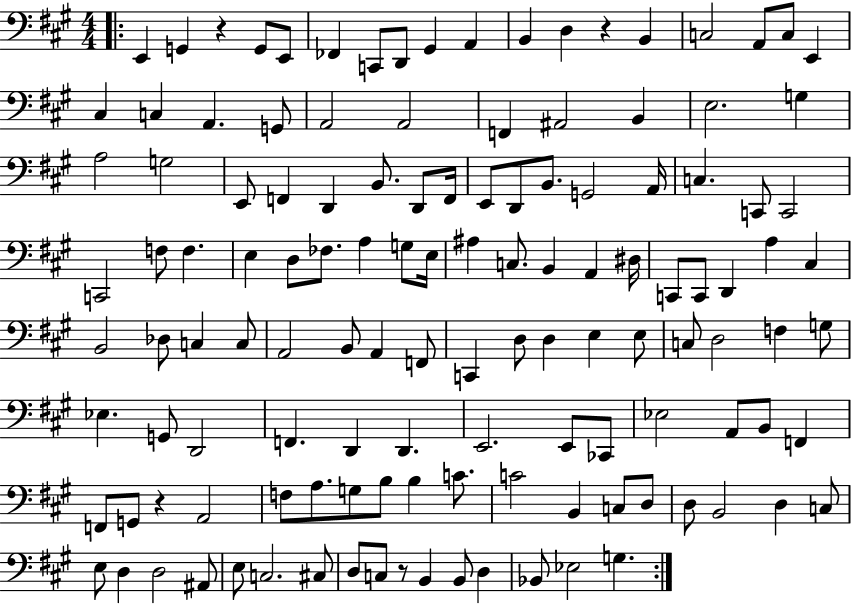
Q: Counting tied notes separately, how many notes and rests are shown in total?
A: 128